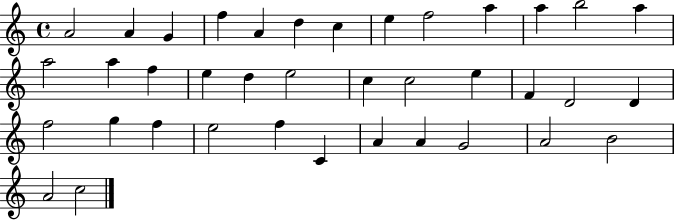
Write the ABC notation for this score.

X:1
T:
M:C
L:1/8
K:C
A4 A2 G2 | f2 A2 d2 c2 | e2 f4 a2 | a2 b4 a2 |
a4 a2 f2 | e2 d2 e4 | c2 c4 e2 | F2 D4 D2 |
f4 g2 f2 | e4 f2 C2 | A2 A2 G4 | A4 B4 |
A4 c4 |]